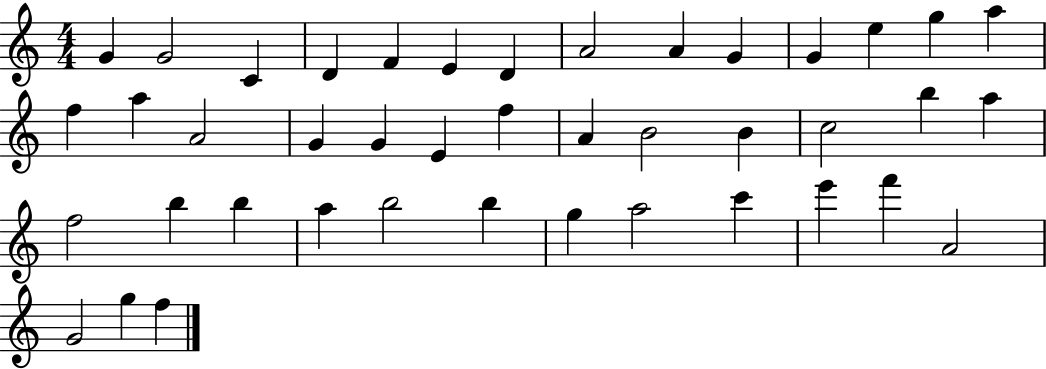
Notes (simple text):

G4/q G4/h C4/q D4/q F4/q E4/q D4/q A4/h A4/q G4/q G4/q E5/q G5/q A5/q F5/q A5/q A4/h G4/q G4/q E4/q F5/q A4/q B4/h B4/q C5/h B5/q A5/q F5/h B5/q B5/q A5/q B5/h B5/q G5/q A5/h C6/q E6/q F6/q A4/h G4/h G5/q F5/q